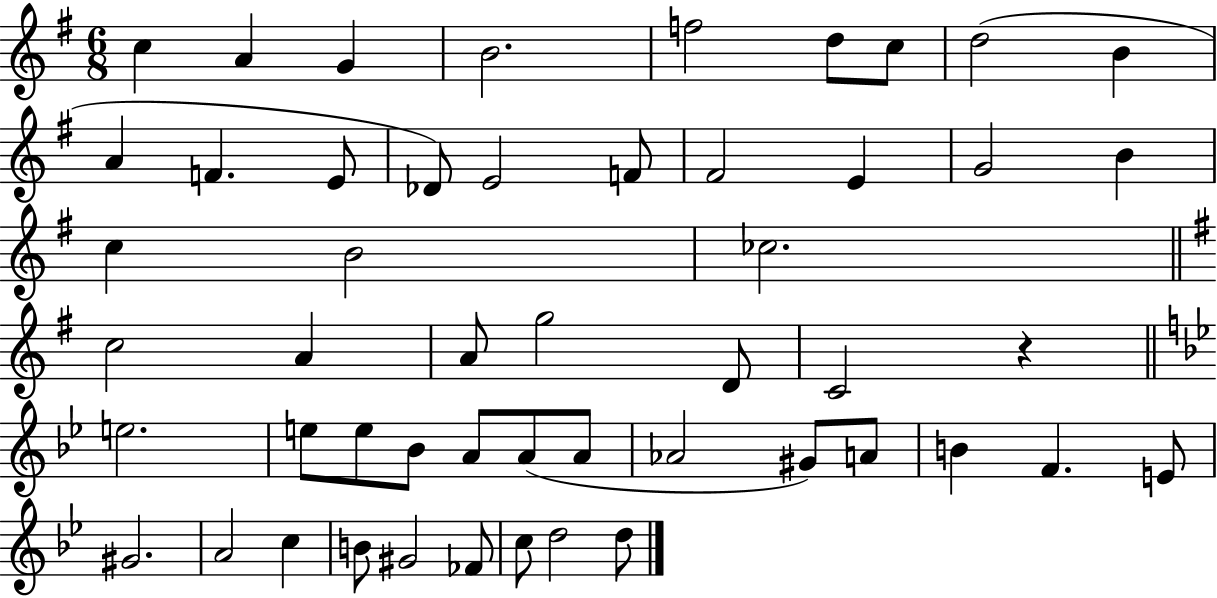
C5/q A4/q G4/q B4/h. F5/h D5/e C5/e D5/h B4/q A4/q F4/q. E4/e Db4/e E4/h F4/e F#4/h E4/q G4/h B4/q C5/q B4/h Cb5/h. C5/h A4/q A4/e G5/h D4/e C4/h R/q E5/h. E5/e E5/e Bb4/e A4/e A4/e A4/e Ab4/h G#4/e A4/e B4/q F4/q. E4/e G#4/h. A4/h C5/q B4/e G#4/h Fb4/e C5/e D5/h D5/e